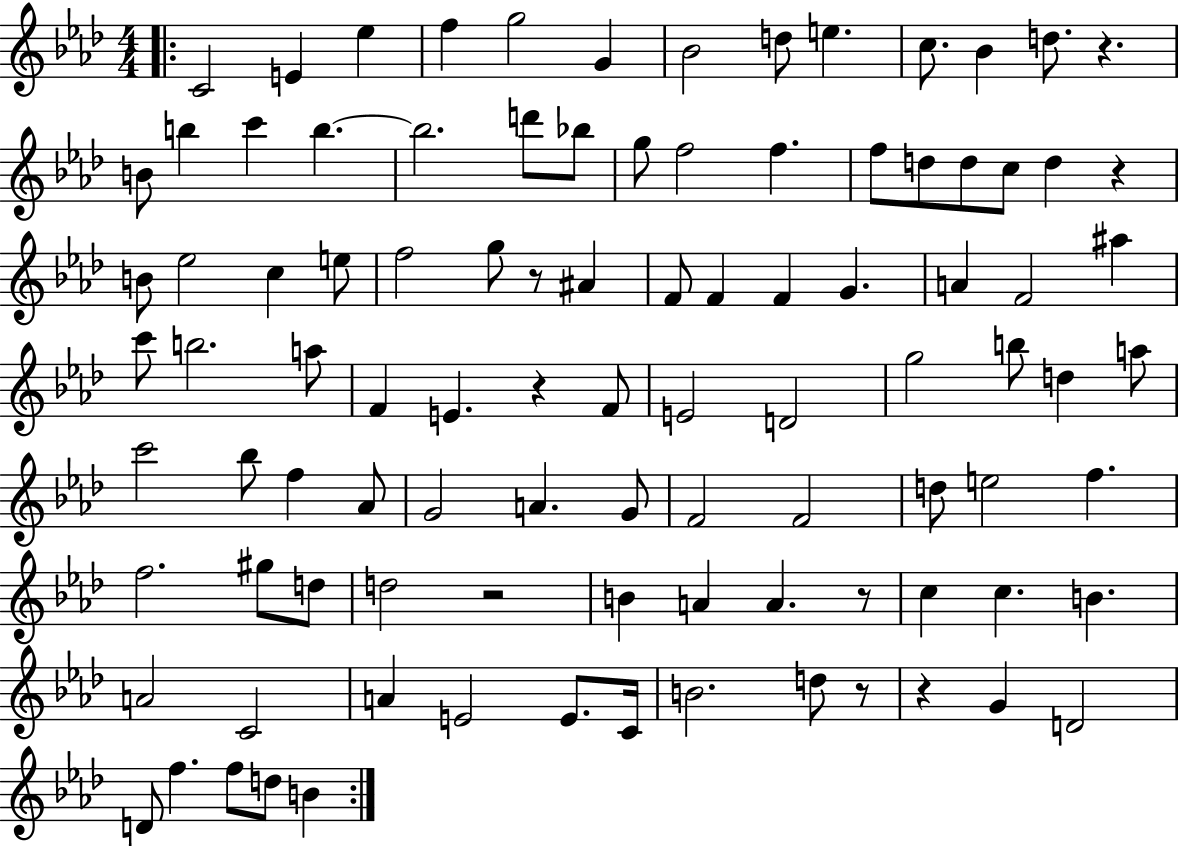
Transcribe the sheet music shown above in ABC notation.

X:1
T:
M:4/4
L:1/8
K:Ab
|: C4 =E2 _e2 | f2 g4 G2 | B4 =d =e3 | c3/2 B2 =d3/2 z3 |
=B =b2 c'2 =b3- | =b6 =d' _b | g f4 f3 | f =d =d c =d2 z2 |
=B e4 c2 =e | f4 g z ^A2 | F F2 F2 G3 | =A2 F4 ^a2 |
c' =b6 =a | F2 =E3 z2 F | =E4 =D4 | g4 =b =d2 =a |
c'4 b f2 A | G4 =A3 G | F4 F4 | =d =e4 f3 |
f6 ^g =d | =d4 z4 | =B2 =A2 =A3 z | c2 c3 =B3 |
=A4 C4 | =A2 =E4 =E3/2 C/2 | =B6 =d z | z2 G2 =D4 |
=D f3 f =d =B2 :|